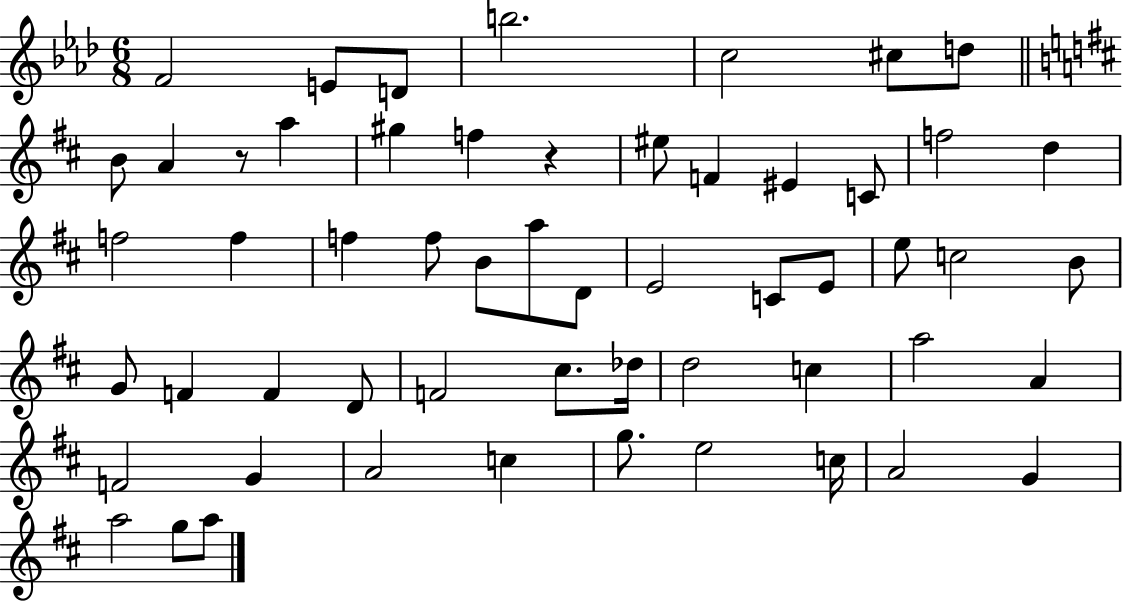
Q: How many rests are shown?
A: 2